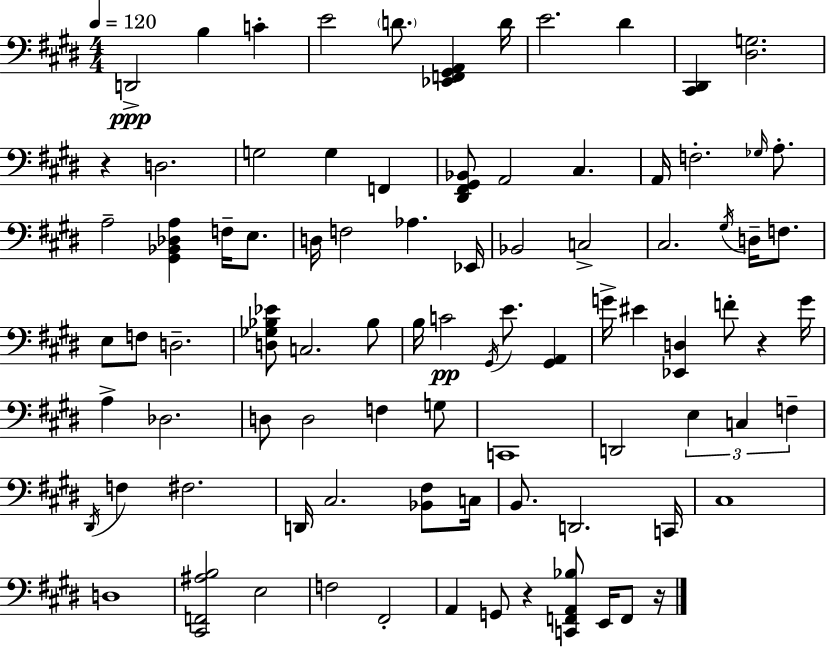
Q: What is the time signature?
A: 4/4